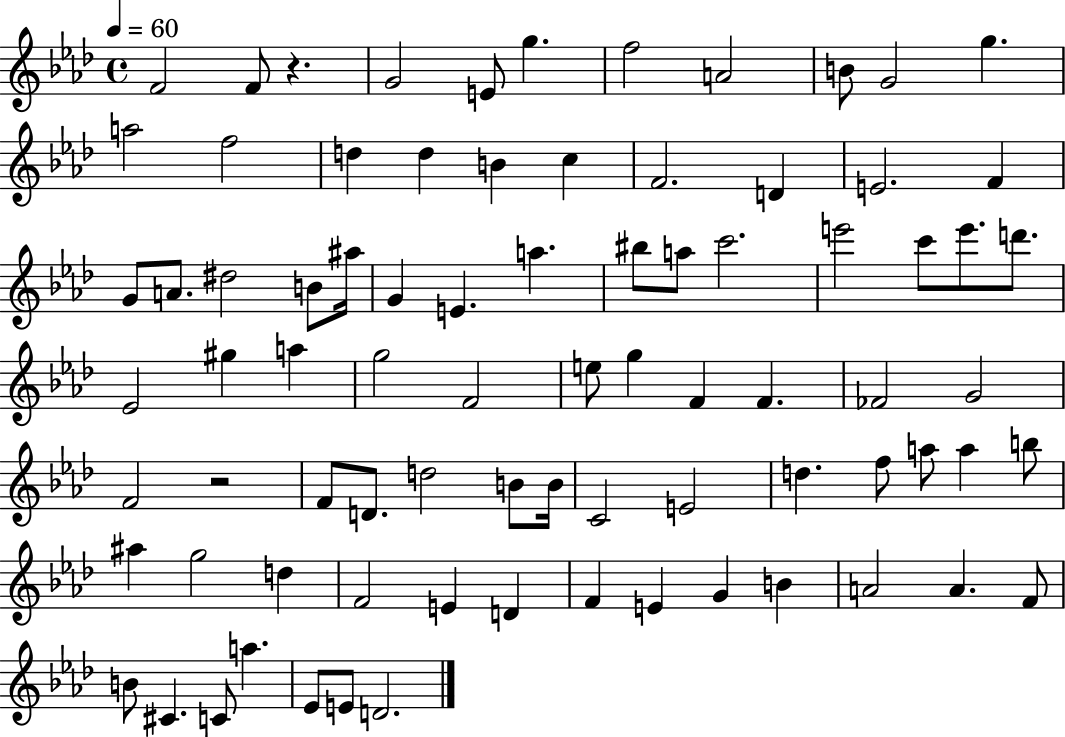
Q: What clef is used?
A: treble